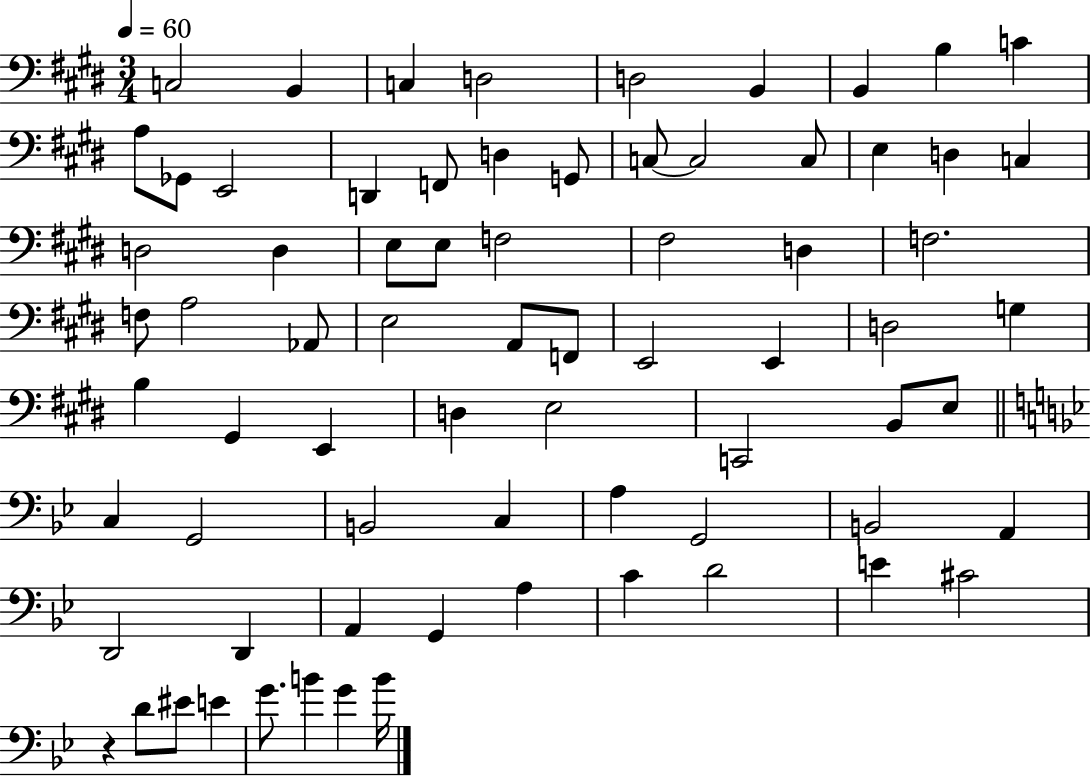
C3/h B2/q C3/q D3/h D3/h B2/q B2/q B3/q C4/q A3/e Gb2/e E2/h D2/q F2/e D3/q G2/e C3/e C3/h C3/e E3/q D3/q C3/q D3/h D3/q E3/e E3/e F3/h F#3/h D3/q F3/h. F3/e A3/h Ab2/e E3/h A2/e F2/e E2/h E2/q D3/h G3/q B3/q G#2/q E2/q D3/q E3/h C2/h B2/e E3/e C3/q G2/h B2/h C3/q A3/q G2/h B2/h A2/q D2/h D2/q A2/q G2/q A3/q C4/q D4/h E4/q C#4/h R/q D4/e E#4/e E4/q G4/e. B4/q G4/q B4/s